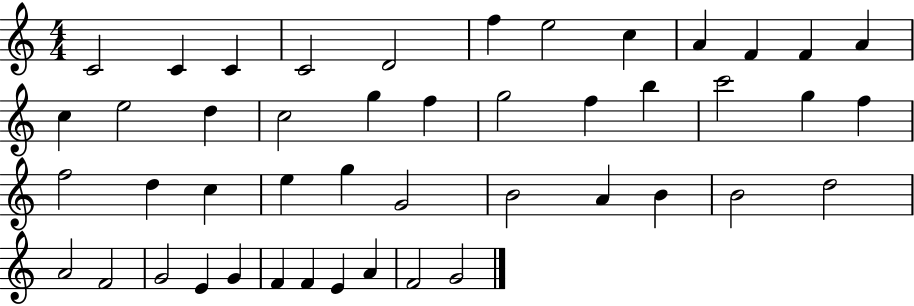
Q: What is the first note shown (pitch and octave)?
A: C4